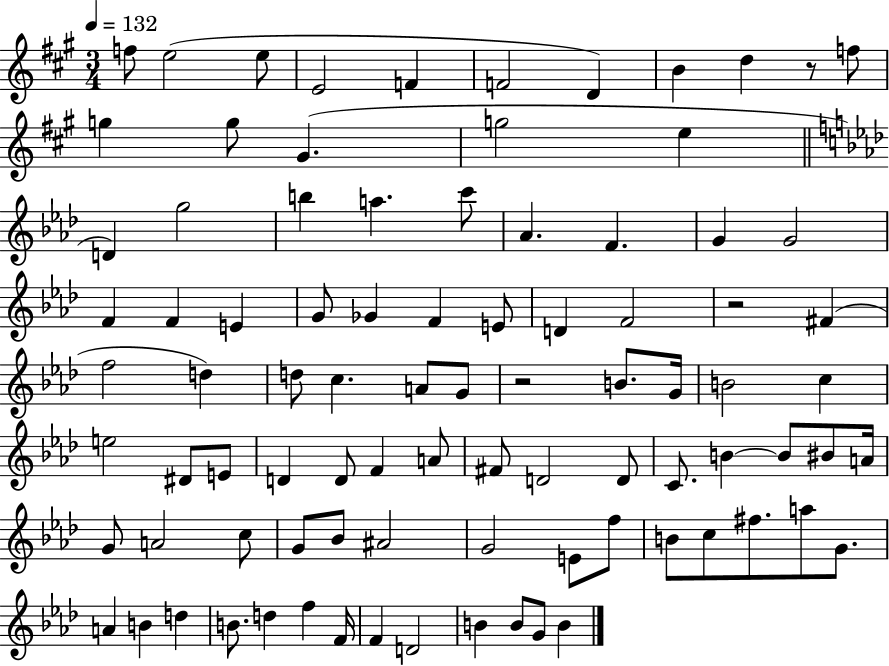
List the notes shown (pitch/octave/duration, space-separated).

F5/e E5/h E5/e E4/h F4/q F4/h D4/q B4/q D5/q R/e F5/e G5/q G5/e G#4/q. G5/h E5/q D4/q G5/h B5/q A5/q. C6/e Ab4/q. F4/q. G4/q G4/h F4/q F4/q E4/q G4/e Gb4/q F4/q E4/e D4/q F4/h R/h F#4/q F5/h D5/q D5/e C5/q. A4/e G4/e R/h B4/e. G4/s B4/h C5/q E5/h D#4/e E4/e D4/q D4/e F4/q A4/e F#4/e D4/h D4/e C4/e. B4/q B4/e B#4/e A4/s G4/e A4/h C5/e G4/e Bb4/e A#4/h G4/h E4/e F5/e B4/e C5/e F#5/e. A5/e G4/e. A4/q B4/q D5/q B4/e. D5/q F5/q F4/s F4/q D4/h B4/q B4/e G4/e B4/q